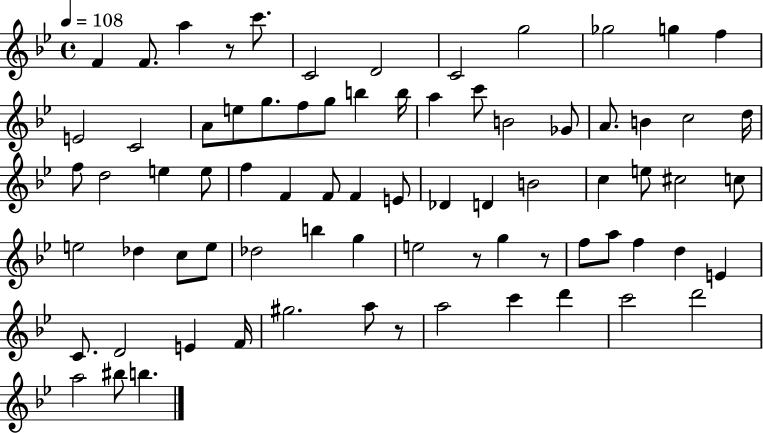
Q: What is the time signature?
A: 4/4